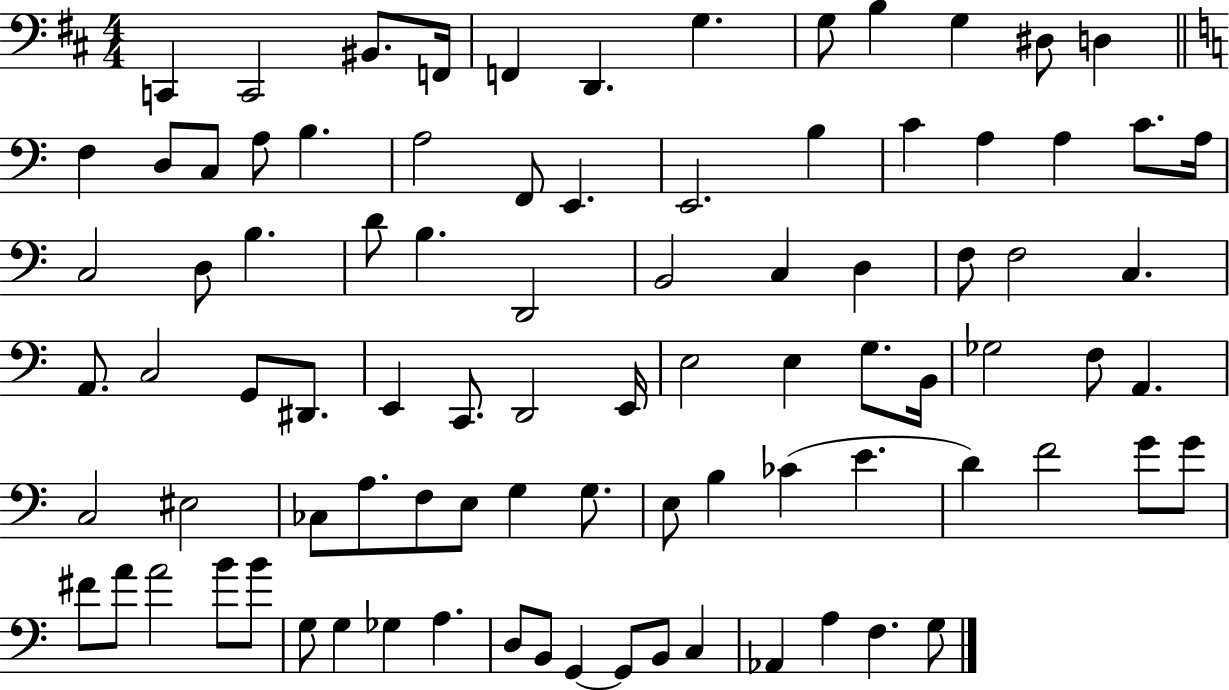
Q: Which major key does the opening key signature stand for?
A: D major